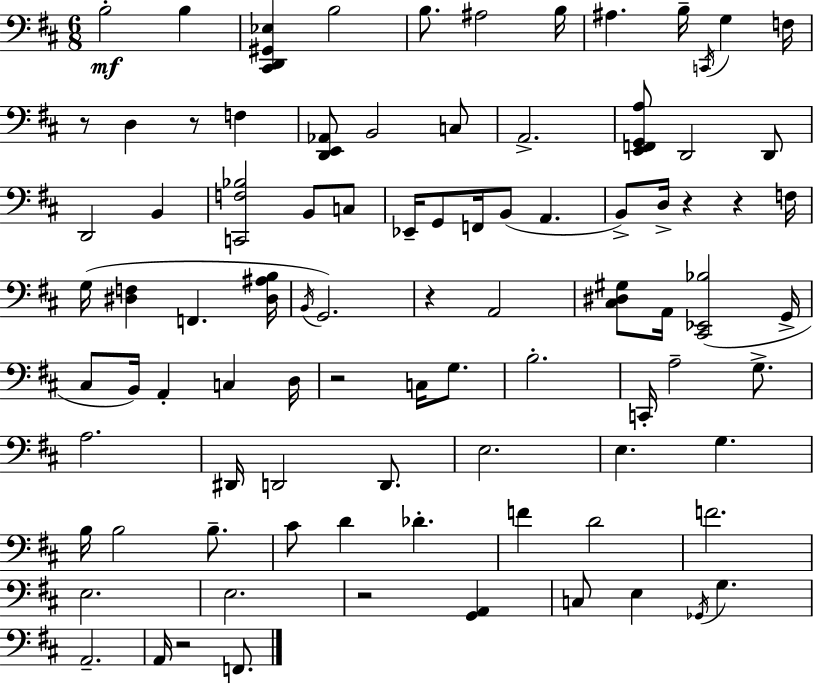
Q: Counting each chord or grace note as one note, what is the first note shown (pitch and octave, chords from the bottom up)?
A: B3